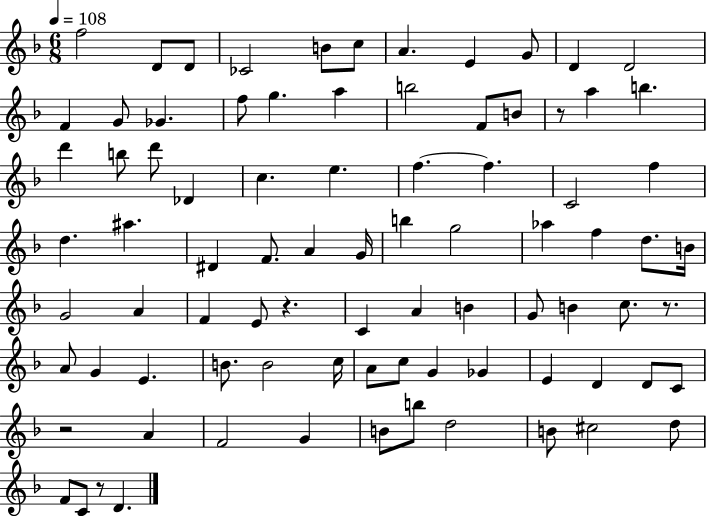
{
  \clef treble
  \numericTimeSignature
  \time 6/8
  \key f \major
  \tempo 4 = 108
  f''2 d'8 d'8 | ces'2 b'8 c''8 | a'4. e'4 g'8 | d'4 d'2 | \break f'4 g'8 ges'4. | f''8 g''4. a''4 | b''2 f'8 b'8 | r8 a''4 b''4. | \break d'''4 b''8 d'''8 des'4 | c''4. e''4. | f''4.~ f''4. | c'2 f''4 | \break d''4. ais''4. | dis'4 f'8. a'4 g'16 | b''4 g''2 | aes''4 f''4 d''8. b'16 | \break g'2 a'4 | f'4 e'8 r4. | c'4 a'4 b'4 | g'8 b'4 c''8. r8. | \break a'8 g'4 e'4. | b'8. b'2 c''16 | a'8 c''8 g'4 ges'4 | e'4 d'4 d'8 c'8 | \break r2 a'4 | f'2 g'4 | b'8 b''8 d''2 | b'8 cis''2 d''8 | \break f'8 c'8 r8 d'4. | \bar "|."
}